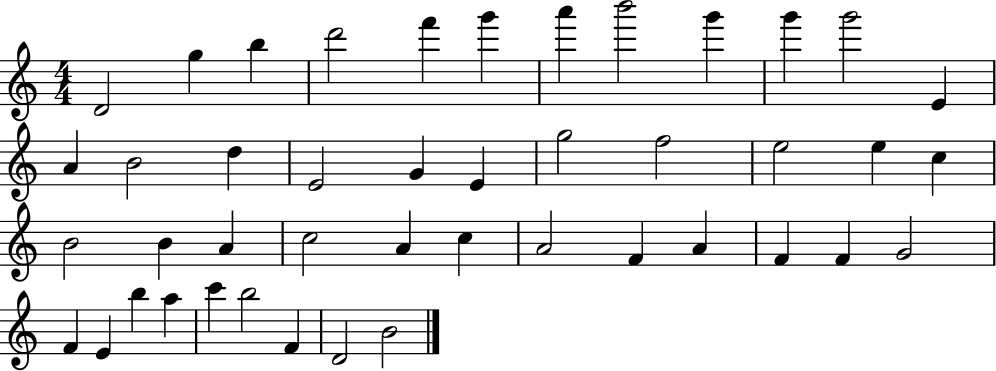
{
  \clef treble
  \numericTimeSignature
  \time 4/4
  \key c \major
  d'2 g''4 b''4 | d'''2 f'''4 g'''4 | a'''4 b'''2 g'''4 | g'''4 g'''2 e'4 | \break a'4 b'2 d''4 | e'2 g'4 e'4 | g''2 f''2 | e''2 e''4 c''4 | \break b'2 b'4 a'4 | c''2 a'4 c''4 | a'2 f'4 a'4 | f'4 f'4 g'2 | \break f'4 e'4 b''4 a''4 | c'''4 b''2 f'4 | d'2 b'2 | \bar "|."
}